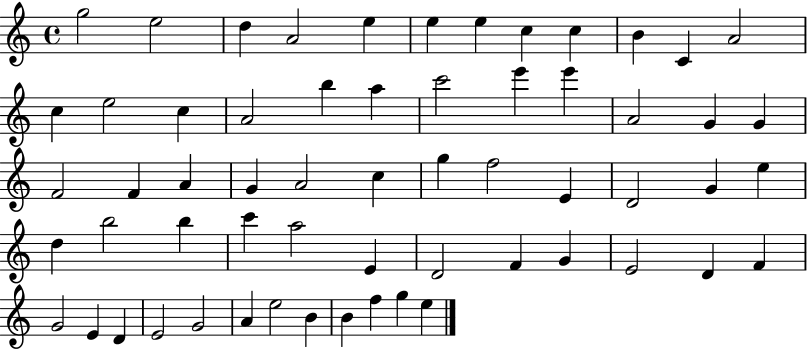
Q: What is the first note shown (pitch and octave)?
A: G5